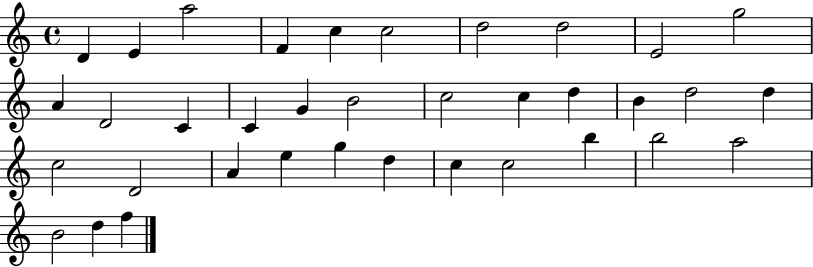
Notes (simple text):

D4/q E4/q A5/h F4/q C5/q C5/h D5/h D5/h E4/h G5/h A4/q D4/h C4/q C4/q G4/q B4/h C5/h C5/q D5/q B4/q D5/h D5/q C5/h D4/h A4/q E5/q G5/q D5/q C5/q C5/h B5/q B5/h A5/h B4/h D5/q F5/q